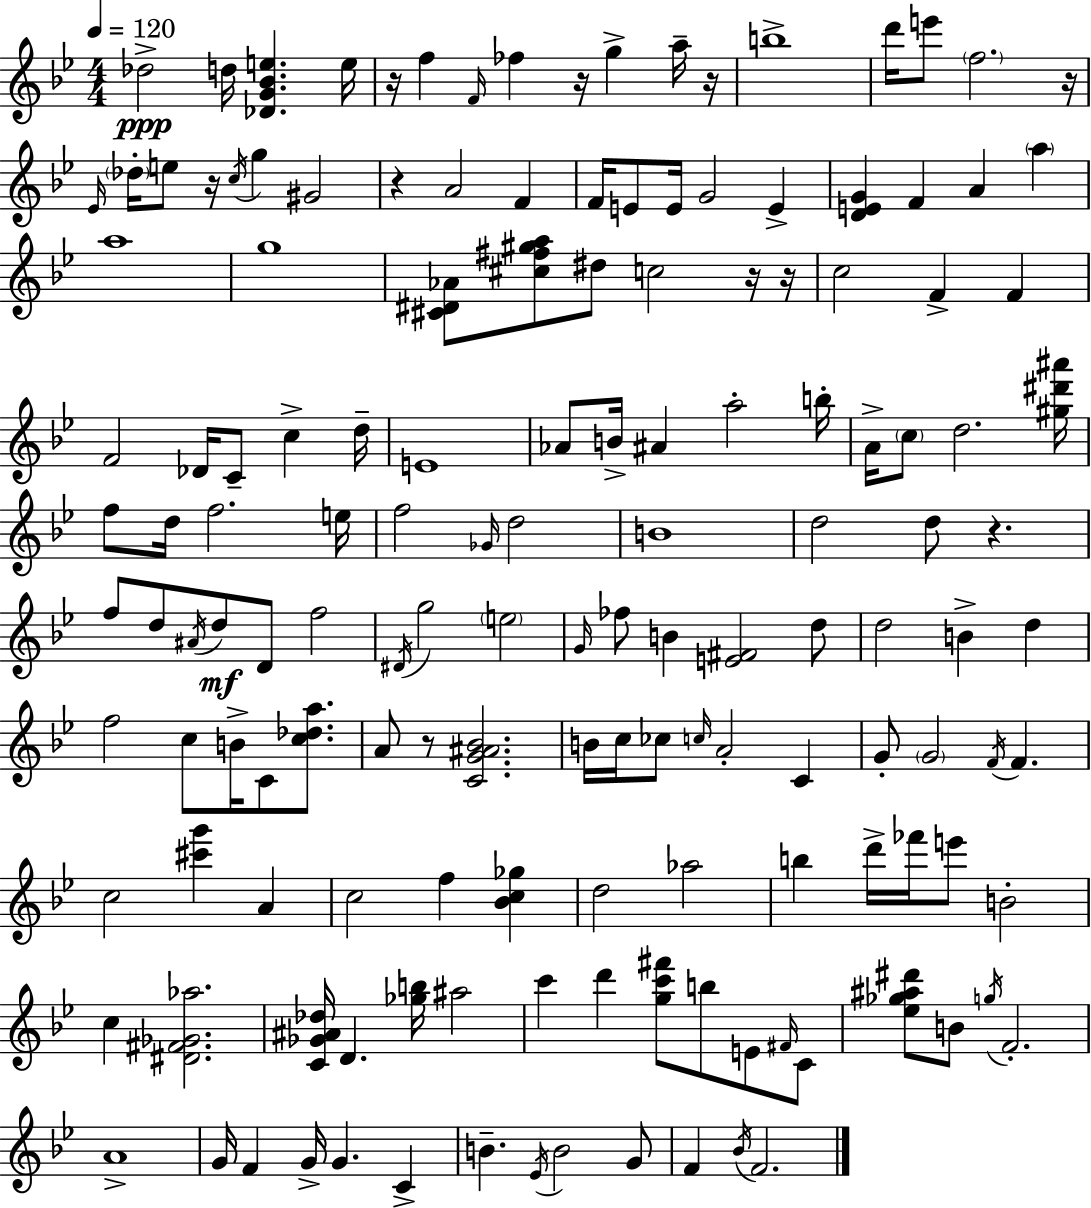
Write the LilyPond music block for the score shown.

{
  \clef treble
  \numericTimeSignature
  \time 4/4
  \key g \minor
  \tempo 4 = 120
  des''2->\ppp d''16 <des' g' bes' e''>4. e''16 | r16 f''4 \grace { f'16 } fes''4 r16 g''4-> a''16-- r16 | b''1-> | d'''16 e'''8 \parenthesize f''2. r16 | \break \grace { ees'16 } \parenthesize des''16-. e''8 r16 \acciaccatura { c''16 } g''4 gis'2 | r4 a'2 f'4 | f'16 e'8 e'16 g'2 e'4-> | <d' e' g'>4 f'4 a'4 \parenthesize a''4 | \break a''1 | g''1 | <cis' dis' aes'>8 <cis'' fis'' gis'' a''>8 dis''8 c''2 r16 r16 | c''2 f'4-> f'4 | \break f'2 des'16 c'8-- c''4-> d''16-- | e'1 | aes'8 b'16-> ais'4 a''2-. b''16-. | a'16-> \parenthesize c''8 d''2. <gis'' dis''' ais'''>16 | \break f''8 d''16 f''2. e''16 | f''2 \grace { ges'16 } d''2 | b'1 | d''2 d''8 r4. | \break f''8 d''8 \acciaccatura { ais'16 }\mf d''8 d'8 f''2 | \acciaccatura { dis'16 } g''2 \parenthesize e''2 | \grace { g'16 } fes''8 b'4 <e' fis'>2 d''8 | d''2 b'4-> d''4 | \break f''2 c''8 b'16-> c'8 <c'' des'' a''>8. | a'8 r8 <c' g' ais' bes'>2. | b'16 c''16 ces''8 \grace { c''16 } a'2-. c'4 | g'8-. \parenthesize g'2 \acciaccatura { f'16 } f'4. | \break c''2 <cis''' g'''>4 a'4 | c''2 f''4 <bes' c'' ges''>4 | d''2 aes''2 | b''4 d'''16-> fes'''16 e'''8 b'2-. | \break c''4 <dis' fis' ges' aes''>2. | <c' ges' ais' des''>16 d'4. <ges'' b''>16 ais''2 | c'''4 d'''4 <g'' c''' fis'''>8 b''8 e'8 \grace { fis'16 } c'8 | <ees'' ges'' ais'' dis'''>8 b'8 \acciaccatura { g''16 } f'2.-. | \break a'1-> | g'16 f'4 g'16-> g'4. c'4-> | b'4.-- \acciaccatura { ees'16 } b'2 g'8 | f'4 \acciaccatura { bes'16 } f'2. | \break \bar "|."
}